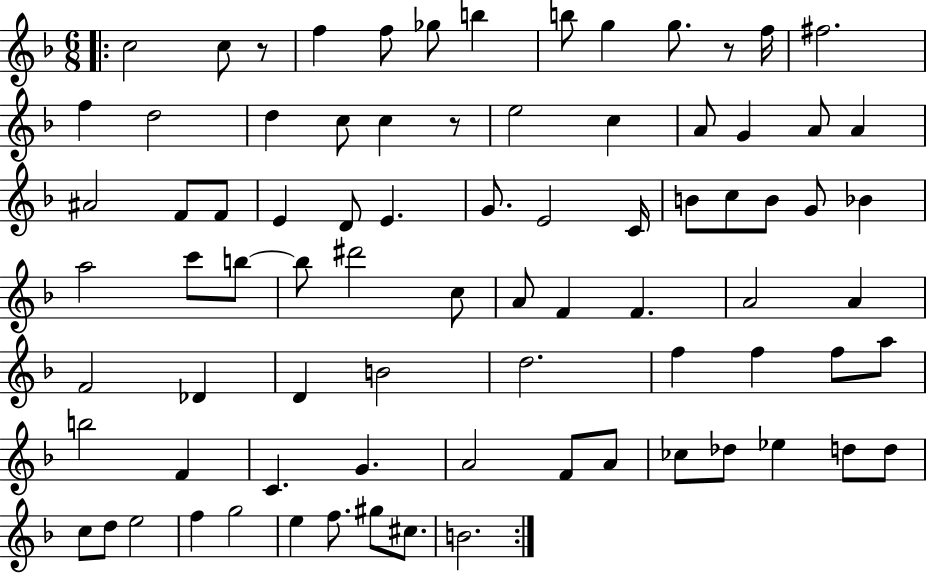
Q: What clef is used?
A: treble